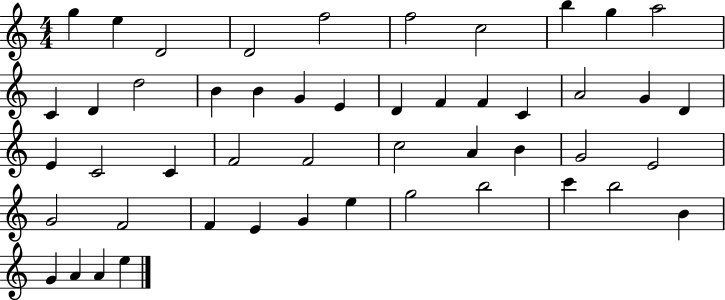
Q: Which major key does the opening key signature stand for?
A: C major